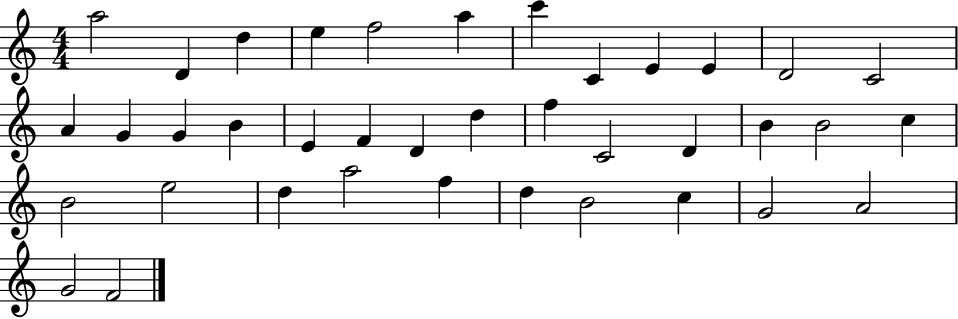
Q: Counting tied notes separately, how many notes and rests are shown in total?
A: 38